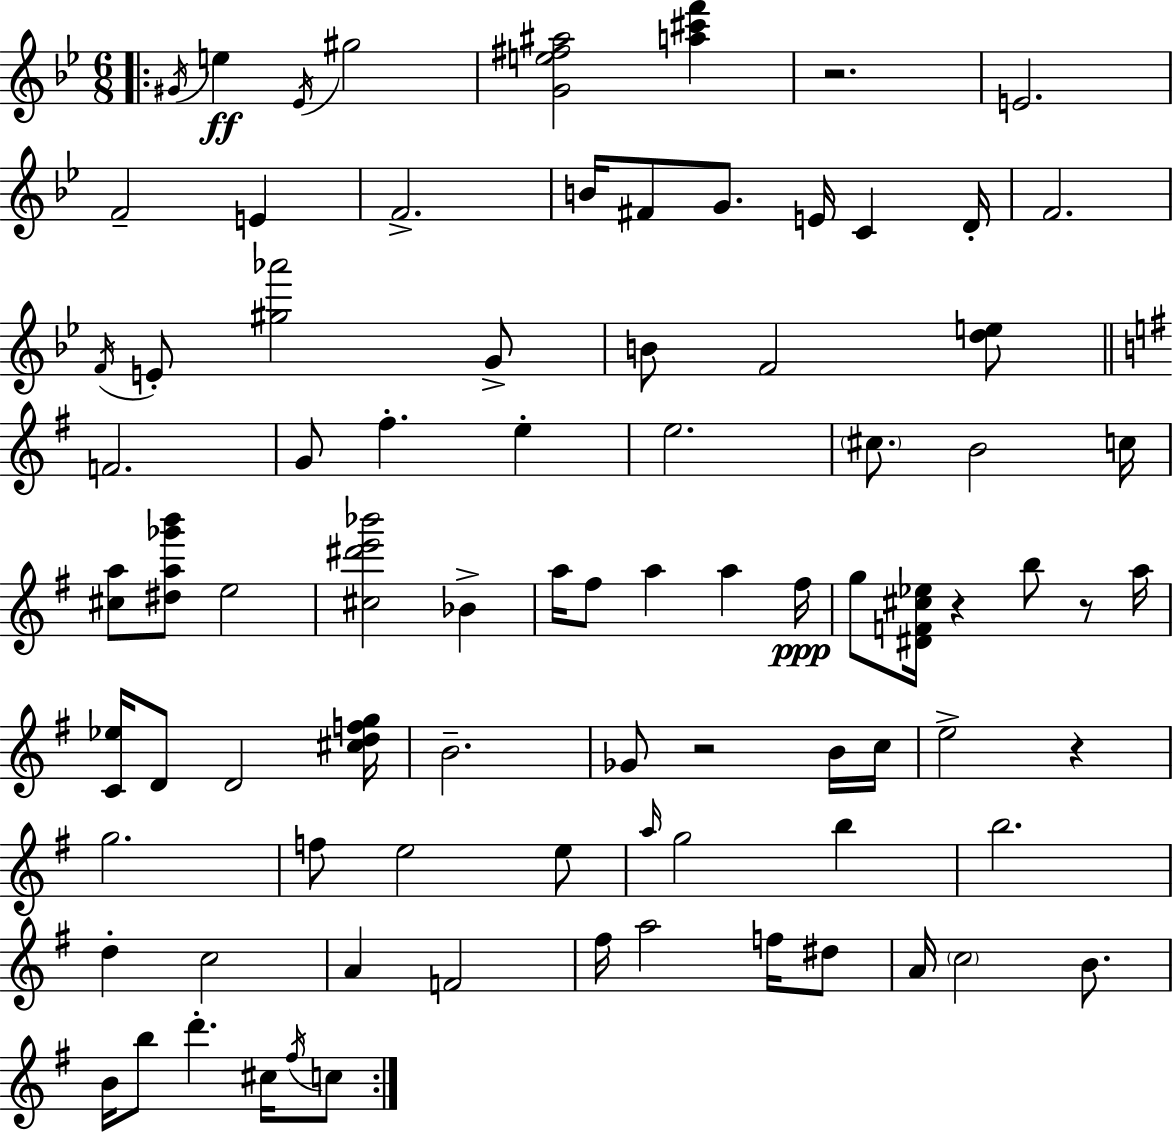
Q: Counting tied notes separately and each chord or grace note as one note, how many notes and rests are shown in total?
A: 85